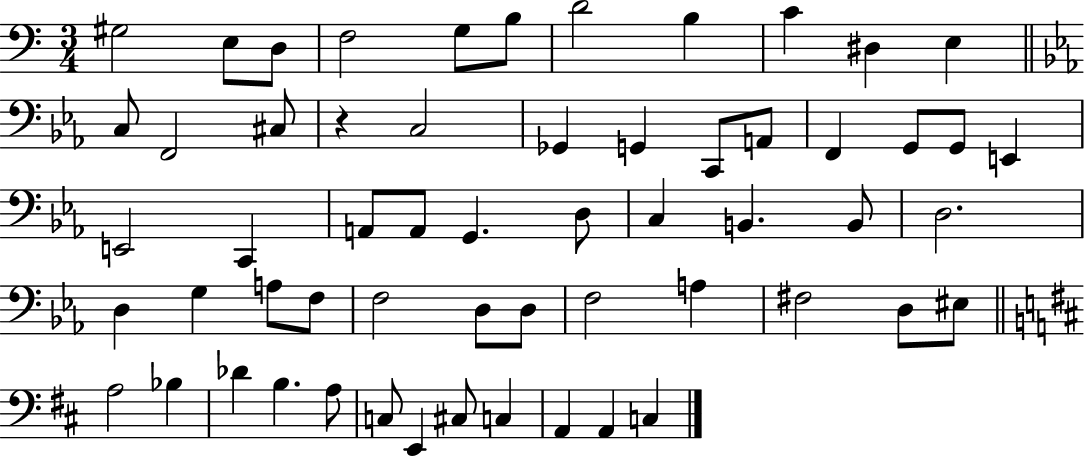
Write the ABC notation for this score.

X:1
T:
M:3/4
L:1/8
K:C clef=bass
^G,4 E, D, | F,4 G, B, | D4 B,2 | C2 ^D,2 E,2 ||
K:Eb clef=bass
C, F,,4 ^C, | z2 C,4 | _G,,2 =G,,2 C,, =A,, | F,,2 G,, G,, =E,,2 |
=E,,4 C,,2 | =A,, =A,, G,,3 D, | C,2 =B,,3 =B,, | D,6 |
D,2 G,2 =A, F, | F,4 D, D, | F,4 =A,2 | ^F,4 D, ^E, ||
K:D clef=bass
A,4 _B,2 | _D2 B,3 A, | =C, E,,2 ^C, =C,2 | A,,2 A,,2 =C,2 |]